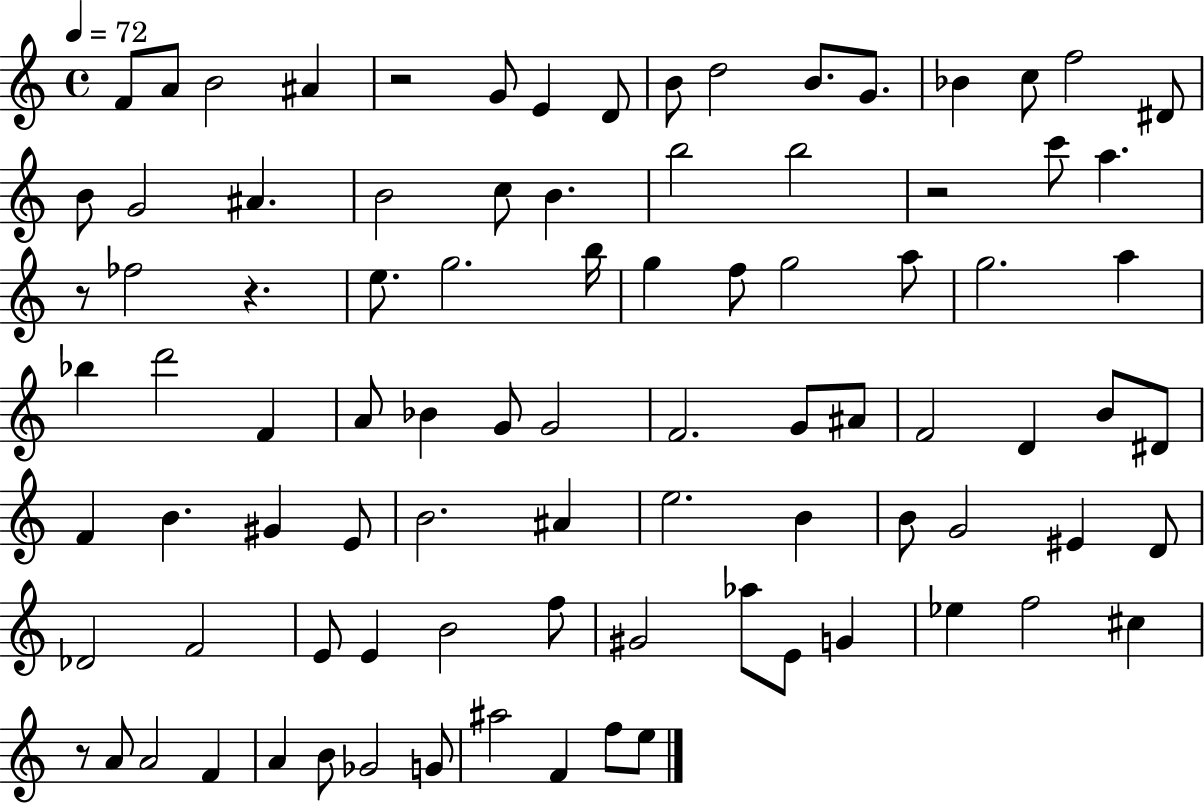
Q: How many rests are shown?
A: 5